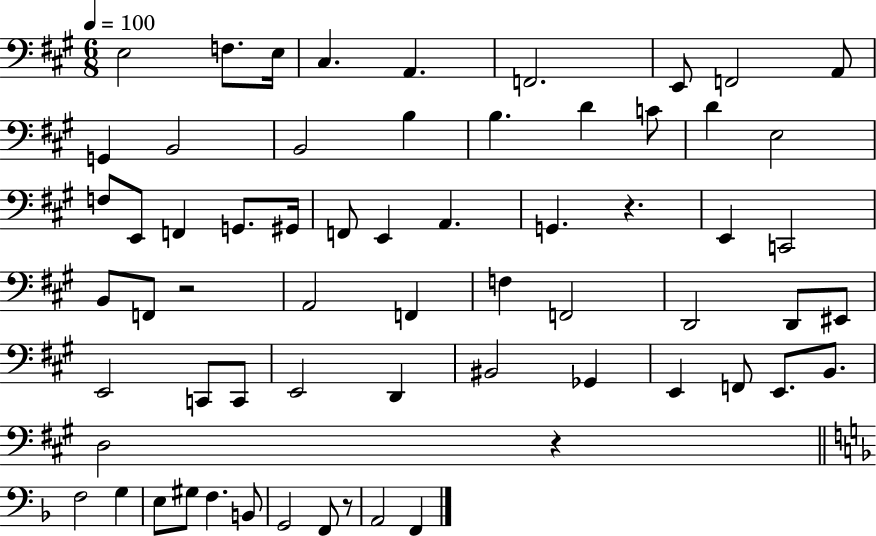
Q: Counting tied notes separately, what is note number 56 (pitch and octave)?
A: B2